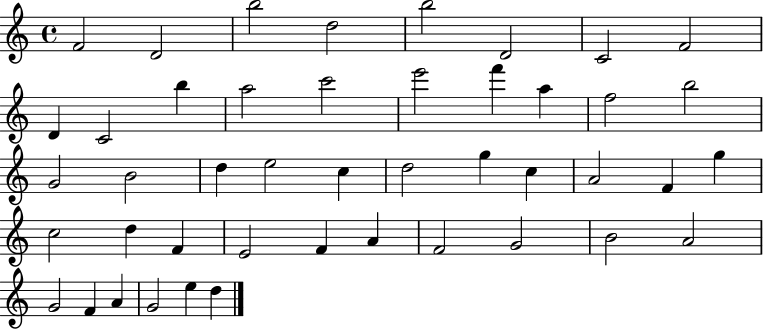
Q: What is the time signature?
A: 4/4